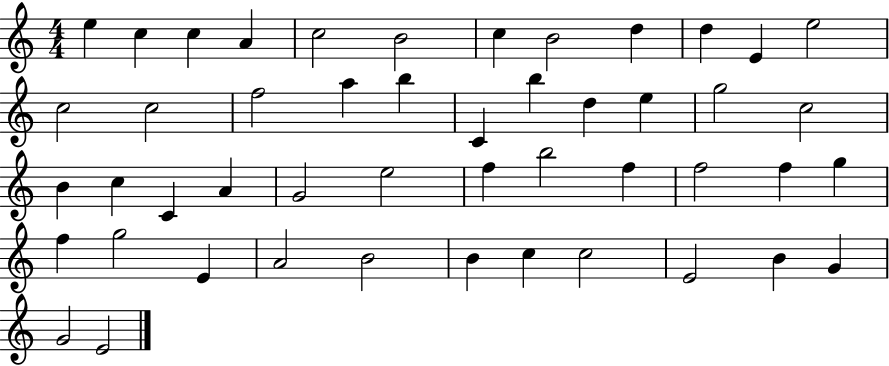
X:1
T:
M:4/4
L:1/8
K:C
e2 c2 c2 A2 | c4 B4 | c2 B4 d2 | d2 E2 e4 |
c4 c4 | f4 a2 b2 | C2 b2 d2 e2 | g4 c4 |
B2 c2 C2 A2 | G4 e4 | f2 b4 f2 | f4 f2 g2 |
f2 g4 E2 | A4 B4 | B2 c2 c4 | E4 B2 G2 |
G4 E4 |]